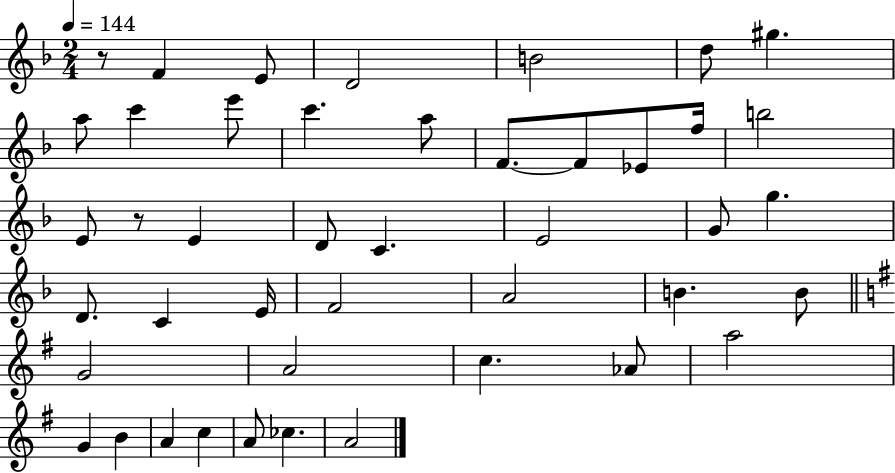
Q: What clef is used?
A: treble